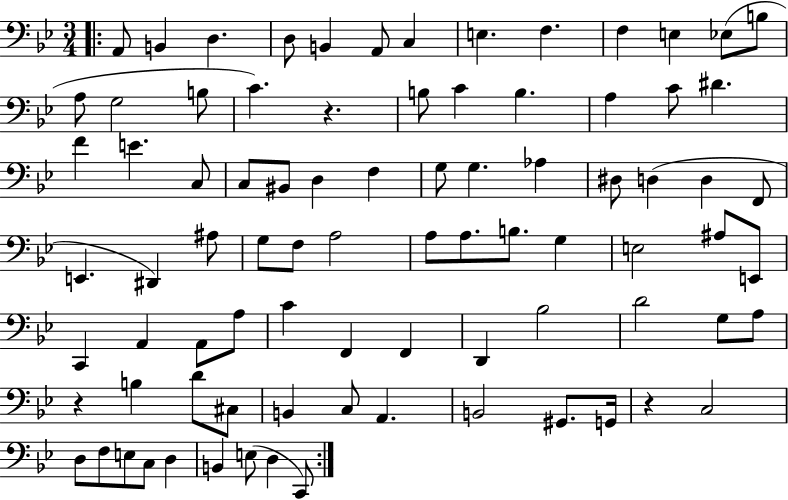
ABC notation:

X:1
T:
M:3/4
L:1/8
K:Bb clef=bass
|: A,, =B,,2 D,3 | D, =B,,2 A,, C,2 | =E,3 F,3 | F,2 =E,2 (_E, =B, |
A, G,4 =B, | C3) z3 | =B, C2 =B,3 | A,2 C ^D3 |
F2 =E3 C, | C, ^B,, D,2 F,2 | G, G,3 _A,2 | ^D, (=D,2 =D,2 F,, |
=E,,3 ^D,,2) ^A, | G, F, A,4 | A, A,3/2 =B,3/2 G,2 | =E,4 ^A, =E,, |
C,,2 A,,2 A,, A, | C2 F,,2 F,,2 | D,,2 B,4 | D4 G, A, |
z2 =B,2 D ^C, | =B,,2 C, A,,3 | =B,,4 ^G,,3/2 =G,,/2 | z2 C,4 |
D, F, =E, C, D,2 | =B,,2 (=E, D,2 C,,) :|